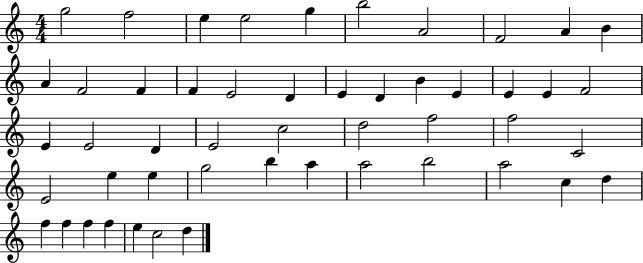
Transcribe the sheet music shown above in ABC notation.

X:1
T:
M:4/4
L:1/8
K:C
g4 f4 | e2 e4 g2 | b4 A4 | F4 A2 B2 |
A2 F4 F2 | F2 E4 D2 | E2 D2 B2 E2 | E2 E2 F4 |
E2 E4 D2 | E4 c4 | d4 f4 | f4 C4 |
E4 e2 e2 | g4 b2 a2 | a4 b4 | a4 c2 d2 |
f2 f2 f2 f2 | e2 c4 d2 |]